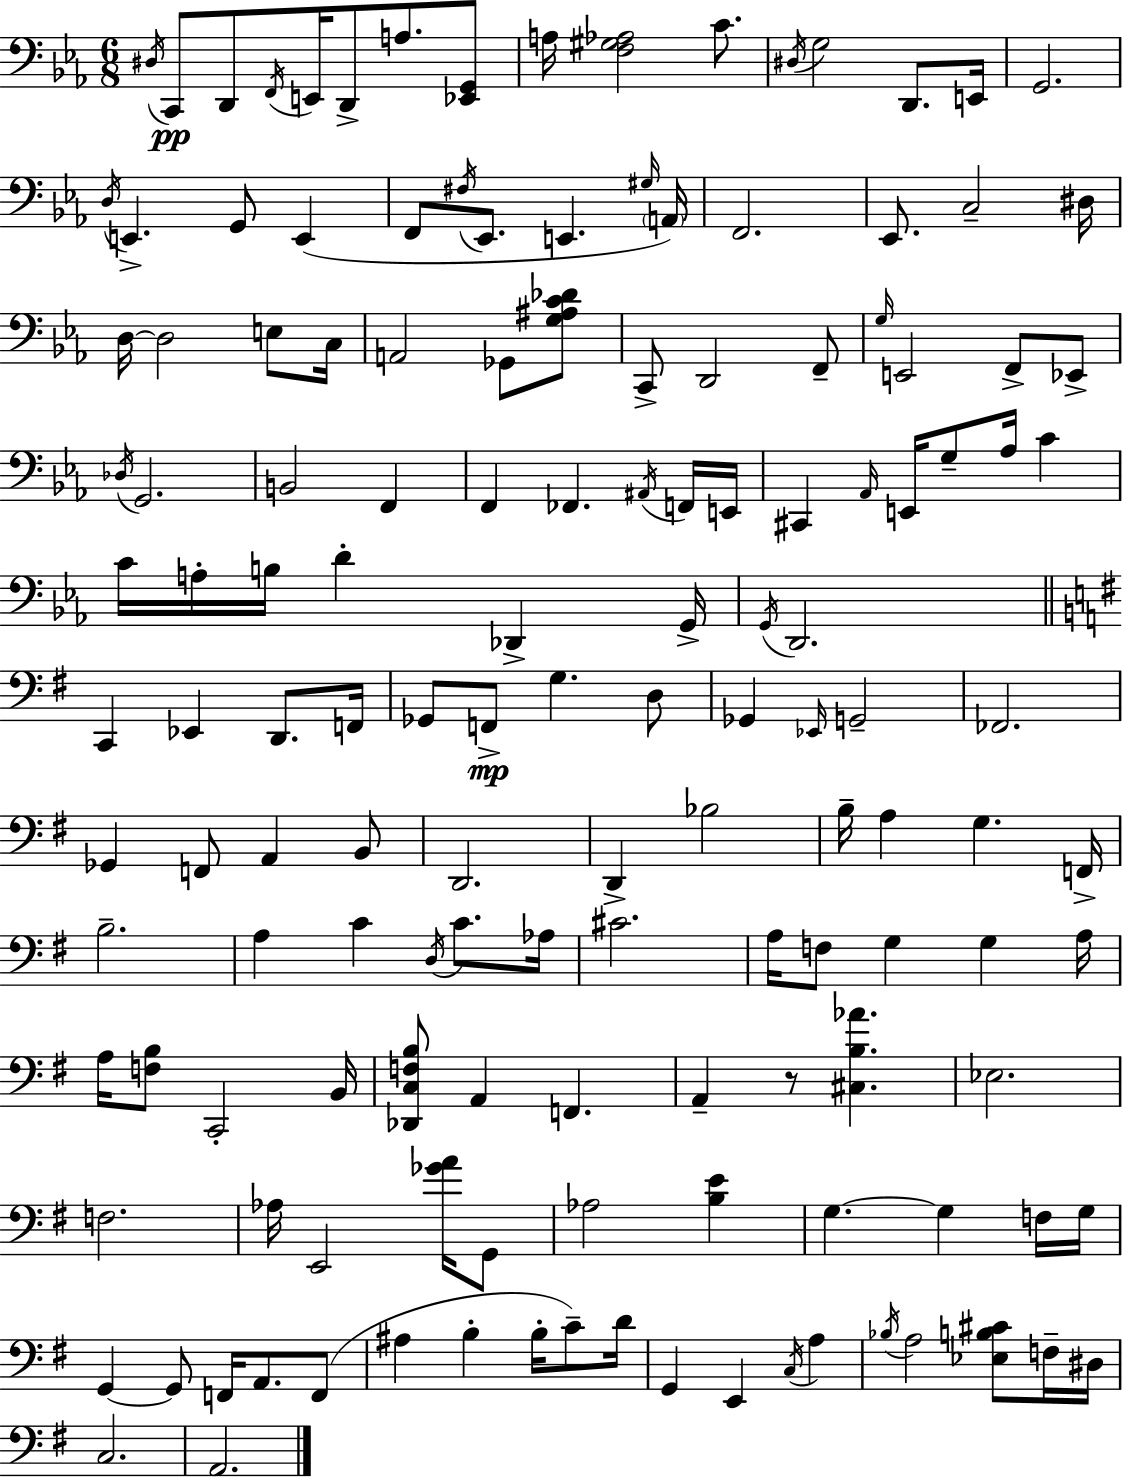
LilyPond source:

{
  \clef bass
  \numericTimeSignature
  \time 6/8
  \key c \minor
  \acciaccatura { dis16 }\pp c,8 d,8 \acciaccatura { f,16 } e,16 d,8-> a8. <ees, g,>8 | a16 <f gis aes>2 c'8. | \acciaccatura { dis16 } g2 d,8. e,16 | g,2. | \break \acciaccatura { d16 } e,4.-> g,8 e,4( | f,8 \acciaccatura { fis16 } ees,8. e,4. \grace { gis16 }) \parenthesize a,16 | f,2. | ees,8. c2-- dis16 | \break d16~ d2 e8 c16 | a,2 ges,8 <g ais c' des'>8 | c,8-> d,2 f,8-- | \grace { g16 } e,2 f,8-> ees,8-> | \break \acciaccatura { des16 } g,2. | b,2 f,4 | f,4 fes,4. \acciaccatura { ais,16 } f,16 e,16 | cis,4 \grace { aes,16 } e,16 g8-- aes16 c'4 | \break c'16 a16-. b16 d'4-. des,4-> g,16-> | \acciaccatura { g,16 } d,2. | \bar "||" \break \key g \major c,4 ees,4 d,8. f,16 | ges,8 f,8->\mp g4. d8 | ges,4 \grace { ees,16 } g,2-- | fes,2. | \break ges,4 f,8 a,4 b,8 | d,2. | d,4-> bes2 | b16-- a4 g4. f,16-> | \break b2.-- | a4 c'4 \acciaccatura { d16 } c'8. aes16 | cis'2. | a16 f8 g4 g4 a16 | \break a16 <f b>8 c,2-. b,16 | <des, c f b>8 a,4 f,4. | a,4-- r8 <cis b aes'>4. | ees2. | \break f2. | aes16 e,2 <ges' a'>16 g,8 | aes2 <b e'>4 | g4.~ g4 f16 g16 | \break g,4~ g,8 f,16 a,8. f,8( | ais4 b4-. b16-. c'8--) d'16 | g,4 e,4 \acciaccatura { c16 } a4 | \acciaccatura { bes16 } a2 <ees b cis'>8 f16-- dis16 | \break c2. | a,2. | \bar "|."
}